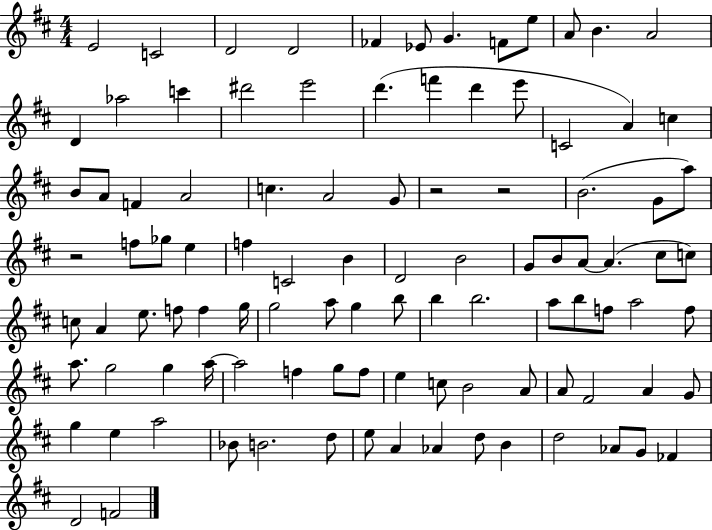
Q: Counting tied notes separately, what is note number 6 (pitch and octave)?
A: Eb4